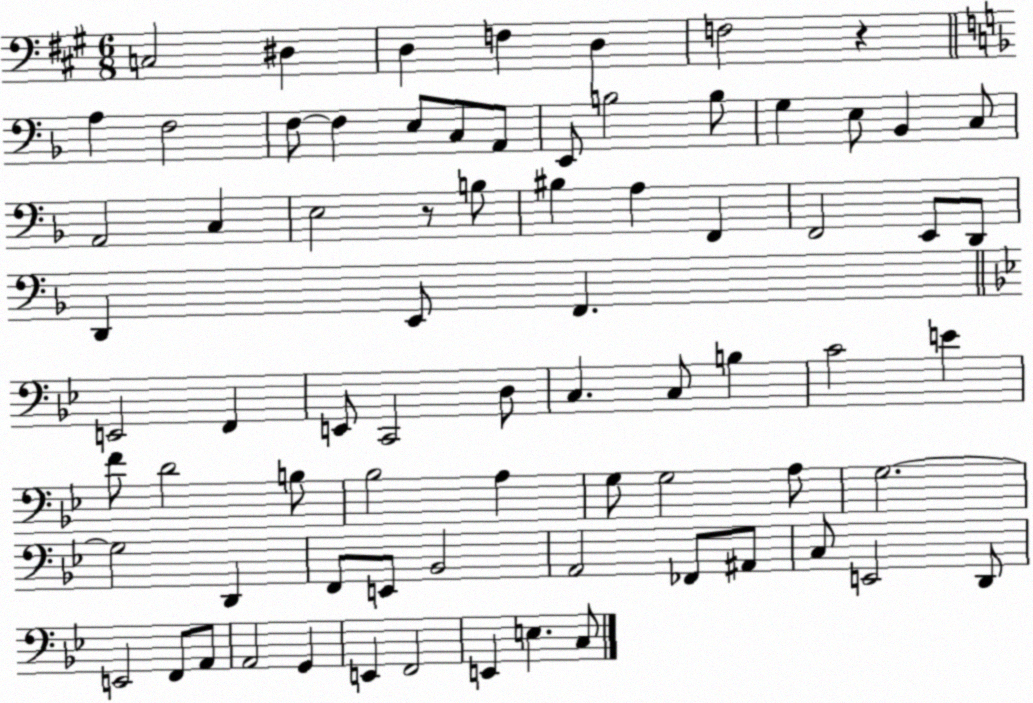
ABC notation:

X:1
T:
M:6/8
L:1/8
K:A clef=bass
=C,4 ^D,2 | D,2 =F,2 D,2 | =F,4 z2 ||
K:Dm clef=bass
A,2 F,4 | F,- F,2 E, C, A,, | E,, =B,4 =B, | G,2 E, B,,2 C, |
A,,4 C,2 | E,4 z =B, | ^B,2 A,2 F,,2 | F,,4 E,, D,, |
D,,2 E,, F,,3 ||
K:Bb clef=bass
=E,,4 F,,2 | =E,, C,,4 D, | C,3 C, =B,2 | C4 =E2 |
F D4 =B, | B,4 A,2 | G, G,4 A, | G,6- |
G,4 D,,2 | F,, =E,, B,,4 | A,,4 _F,, ^A,, | C, =E,,4 D,, |
=E,,4 F,, A,, | A,,4 G,,2 | =E,,2 F,,4 | =E,,2 =E,3 C, |]